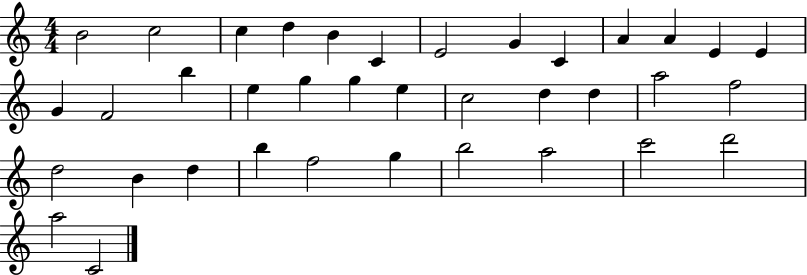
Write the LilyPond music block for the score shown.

{
  \clef treble
  \numericTimeSignature
  \time 4/4
  \key c \major
  b'2 c''2 | c''4 d''4 b'4 c'4 | e'2 g'4 c'4 | a'4 a'4 e'4 e'4 | \break g'4 f'2 b''4 | e''4 g''4 g''4 e''4 | c''2 d''4 d''4 | a''2 f''2 | \break d''2 b'4 d''4 | b''4 f''2 g''4 | b''2 a''2 | c'''2 d'''2 | \break a''2 c'2 | \bar "|."
}